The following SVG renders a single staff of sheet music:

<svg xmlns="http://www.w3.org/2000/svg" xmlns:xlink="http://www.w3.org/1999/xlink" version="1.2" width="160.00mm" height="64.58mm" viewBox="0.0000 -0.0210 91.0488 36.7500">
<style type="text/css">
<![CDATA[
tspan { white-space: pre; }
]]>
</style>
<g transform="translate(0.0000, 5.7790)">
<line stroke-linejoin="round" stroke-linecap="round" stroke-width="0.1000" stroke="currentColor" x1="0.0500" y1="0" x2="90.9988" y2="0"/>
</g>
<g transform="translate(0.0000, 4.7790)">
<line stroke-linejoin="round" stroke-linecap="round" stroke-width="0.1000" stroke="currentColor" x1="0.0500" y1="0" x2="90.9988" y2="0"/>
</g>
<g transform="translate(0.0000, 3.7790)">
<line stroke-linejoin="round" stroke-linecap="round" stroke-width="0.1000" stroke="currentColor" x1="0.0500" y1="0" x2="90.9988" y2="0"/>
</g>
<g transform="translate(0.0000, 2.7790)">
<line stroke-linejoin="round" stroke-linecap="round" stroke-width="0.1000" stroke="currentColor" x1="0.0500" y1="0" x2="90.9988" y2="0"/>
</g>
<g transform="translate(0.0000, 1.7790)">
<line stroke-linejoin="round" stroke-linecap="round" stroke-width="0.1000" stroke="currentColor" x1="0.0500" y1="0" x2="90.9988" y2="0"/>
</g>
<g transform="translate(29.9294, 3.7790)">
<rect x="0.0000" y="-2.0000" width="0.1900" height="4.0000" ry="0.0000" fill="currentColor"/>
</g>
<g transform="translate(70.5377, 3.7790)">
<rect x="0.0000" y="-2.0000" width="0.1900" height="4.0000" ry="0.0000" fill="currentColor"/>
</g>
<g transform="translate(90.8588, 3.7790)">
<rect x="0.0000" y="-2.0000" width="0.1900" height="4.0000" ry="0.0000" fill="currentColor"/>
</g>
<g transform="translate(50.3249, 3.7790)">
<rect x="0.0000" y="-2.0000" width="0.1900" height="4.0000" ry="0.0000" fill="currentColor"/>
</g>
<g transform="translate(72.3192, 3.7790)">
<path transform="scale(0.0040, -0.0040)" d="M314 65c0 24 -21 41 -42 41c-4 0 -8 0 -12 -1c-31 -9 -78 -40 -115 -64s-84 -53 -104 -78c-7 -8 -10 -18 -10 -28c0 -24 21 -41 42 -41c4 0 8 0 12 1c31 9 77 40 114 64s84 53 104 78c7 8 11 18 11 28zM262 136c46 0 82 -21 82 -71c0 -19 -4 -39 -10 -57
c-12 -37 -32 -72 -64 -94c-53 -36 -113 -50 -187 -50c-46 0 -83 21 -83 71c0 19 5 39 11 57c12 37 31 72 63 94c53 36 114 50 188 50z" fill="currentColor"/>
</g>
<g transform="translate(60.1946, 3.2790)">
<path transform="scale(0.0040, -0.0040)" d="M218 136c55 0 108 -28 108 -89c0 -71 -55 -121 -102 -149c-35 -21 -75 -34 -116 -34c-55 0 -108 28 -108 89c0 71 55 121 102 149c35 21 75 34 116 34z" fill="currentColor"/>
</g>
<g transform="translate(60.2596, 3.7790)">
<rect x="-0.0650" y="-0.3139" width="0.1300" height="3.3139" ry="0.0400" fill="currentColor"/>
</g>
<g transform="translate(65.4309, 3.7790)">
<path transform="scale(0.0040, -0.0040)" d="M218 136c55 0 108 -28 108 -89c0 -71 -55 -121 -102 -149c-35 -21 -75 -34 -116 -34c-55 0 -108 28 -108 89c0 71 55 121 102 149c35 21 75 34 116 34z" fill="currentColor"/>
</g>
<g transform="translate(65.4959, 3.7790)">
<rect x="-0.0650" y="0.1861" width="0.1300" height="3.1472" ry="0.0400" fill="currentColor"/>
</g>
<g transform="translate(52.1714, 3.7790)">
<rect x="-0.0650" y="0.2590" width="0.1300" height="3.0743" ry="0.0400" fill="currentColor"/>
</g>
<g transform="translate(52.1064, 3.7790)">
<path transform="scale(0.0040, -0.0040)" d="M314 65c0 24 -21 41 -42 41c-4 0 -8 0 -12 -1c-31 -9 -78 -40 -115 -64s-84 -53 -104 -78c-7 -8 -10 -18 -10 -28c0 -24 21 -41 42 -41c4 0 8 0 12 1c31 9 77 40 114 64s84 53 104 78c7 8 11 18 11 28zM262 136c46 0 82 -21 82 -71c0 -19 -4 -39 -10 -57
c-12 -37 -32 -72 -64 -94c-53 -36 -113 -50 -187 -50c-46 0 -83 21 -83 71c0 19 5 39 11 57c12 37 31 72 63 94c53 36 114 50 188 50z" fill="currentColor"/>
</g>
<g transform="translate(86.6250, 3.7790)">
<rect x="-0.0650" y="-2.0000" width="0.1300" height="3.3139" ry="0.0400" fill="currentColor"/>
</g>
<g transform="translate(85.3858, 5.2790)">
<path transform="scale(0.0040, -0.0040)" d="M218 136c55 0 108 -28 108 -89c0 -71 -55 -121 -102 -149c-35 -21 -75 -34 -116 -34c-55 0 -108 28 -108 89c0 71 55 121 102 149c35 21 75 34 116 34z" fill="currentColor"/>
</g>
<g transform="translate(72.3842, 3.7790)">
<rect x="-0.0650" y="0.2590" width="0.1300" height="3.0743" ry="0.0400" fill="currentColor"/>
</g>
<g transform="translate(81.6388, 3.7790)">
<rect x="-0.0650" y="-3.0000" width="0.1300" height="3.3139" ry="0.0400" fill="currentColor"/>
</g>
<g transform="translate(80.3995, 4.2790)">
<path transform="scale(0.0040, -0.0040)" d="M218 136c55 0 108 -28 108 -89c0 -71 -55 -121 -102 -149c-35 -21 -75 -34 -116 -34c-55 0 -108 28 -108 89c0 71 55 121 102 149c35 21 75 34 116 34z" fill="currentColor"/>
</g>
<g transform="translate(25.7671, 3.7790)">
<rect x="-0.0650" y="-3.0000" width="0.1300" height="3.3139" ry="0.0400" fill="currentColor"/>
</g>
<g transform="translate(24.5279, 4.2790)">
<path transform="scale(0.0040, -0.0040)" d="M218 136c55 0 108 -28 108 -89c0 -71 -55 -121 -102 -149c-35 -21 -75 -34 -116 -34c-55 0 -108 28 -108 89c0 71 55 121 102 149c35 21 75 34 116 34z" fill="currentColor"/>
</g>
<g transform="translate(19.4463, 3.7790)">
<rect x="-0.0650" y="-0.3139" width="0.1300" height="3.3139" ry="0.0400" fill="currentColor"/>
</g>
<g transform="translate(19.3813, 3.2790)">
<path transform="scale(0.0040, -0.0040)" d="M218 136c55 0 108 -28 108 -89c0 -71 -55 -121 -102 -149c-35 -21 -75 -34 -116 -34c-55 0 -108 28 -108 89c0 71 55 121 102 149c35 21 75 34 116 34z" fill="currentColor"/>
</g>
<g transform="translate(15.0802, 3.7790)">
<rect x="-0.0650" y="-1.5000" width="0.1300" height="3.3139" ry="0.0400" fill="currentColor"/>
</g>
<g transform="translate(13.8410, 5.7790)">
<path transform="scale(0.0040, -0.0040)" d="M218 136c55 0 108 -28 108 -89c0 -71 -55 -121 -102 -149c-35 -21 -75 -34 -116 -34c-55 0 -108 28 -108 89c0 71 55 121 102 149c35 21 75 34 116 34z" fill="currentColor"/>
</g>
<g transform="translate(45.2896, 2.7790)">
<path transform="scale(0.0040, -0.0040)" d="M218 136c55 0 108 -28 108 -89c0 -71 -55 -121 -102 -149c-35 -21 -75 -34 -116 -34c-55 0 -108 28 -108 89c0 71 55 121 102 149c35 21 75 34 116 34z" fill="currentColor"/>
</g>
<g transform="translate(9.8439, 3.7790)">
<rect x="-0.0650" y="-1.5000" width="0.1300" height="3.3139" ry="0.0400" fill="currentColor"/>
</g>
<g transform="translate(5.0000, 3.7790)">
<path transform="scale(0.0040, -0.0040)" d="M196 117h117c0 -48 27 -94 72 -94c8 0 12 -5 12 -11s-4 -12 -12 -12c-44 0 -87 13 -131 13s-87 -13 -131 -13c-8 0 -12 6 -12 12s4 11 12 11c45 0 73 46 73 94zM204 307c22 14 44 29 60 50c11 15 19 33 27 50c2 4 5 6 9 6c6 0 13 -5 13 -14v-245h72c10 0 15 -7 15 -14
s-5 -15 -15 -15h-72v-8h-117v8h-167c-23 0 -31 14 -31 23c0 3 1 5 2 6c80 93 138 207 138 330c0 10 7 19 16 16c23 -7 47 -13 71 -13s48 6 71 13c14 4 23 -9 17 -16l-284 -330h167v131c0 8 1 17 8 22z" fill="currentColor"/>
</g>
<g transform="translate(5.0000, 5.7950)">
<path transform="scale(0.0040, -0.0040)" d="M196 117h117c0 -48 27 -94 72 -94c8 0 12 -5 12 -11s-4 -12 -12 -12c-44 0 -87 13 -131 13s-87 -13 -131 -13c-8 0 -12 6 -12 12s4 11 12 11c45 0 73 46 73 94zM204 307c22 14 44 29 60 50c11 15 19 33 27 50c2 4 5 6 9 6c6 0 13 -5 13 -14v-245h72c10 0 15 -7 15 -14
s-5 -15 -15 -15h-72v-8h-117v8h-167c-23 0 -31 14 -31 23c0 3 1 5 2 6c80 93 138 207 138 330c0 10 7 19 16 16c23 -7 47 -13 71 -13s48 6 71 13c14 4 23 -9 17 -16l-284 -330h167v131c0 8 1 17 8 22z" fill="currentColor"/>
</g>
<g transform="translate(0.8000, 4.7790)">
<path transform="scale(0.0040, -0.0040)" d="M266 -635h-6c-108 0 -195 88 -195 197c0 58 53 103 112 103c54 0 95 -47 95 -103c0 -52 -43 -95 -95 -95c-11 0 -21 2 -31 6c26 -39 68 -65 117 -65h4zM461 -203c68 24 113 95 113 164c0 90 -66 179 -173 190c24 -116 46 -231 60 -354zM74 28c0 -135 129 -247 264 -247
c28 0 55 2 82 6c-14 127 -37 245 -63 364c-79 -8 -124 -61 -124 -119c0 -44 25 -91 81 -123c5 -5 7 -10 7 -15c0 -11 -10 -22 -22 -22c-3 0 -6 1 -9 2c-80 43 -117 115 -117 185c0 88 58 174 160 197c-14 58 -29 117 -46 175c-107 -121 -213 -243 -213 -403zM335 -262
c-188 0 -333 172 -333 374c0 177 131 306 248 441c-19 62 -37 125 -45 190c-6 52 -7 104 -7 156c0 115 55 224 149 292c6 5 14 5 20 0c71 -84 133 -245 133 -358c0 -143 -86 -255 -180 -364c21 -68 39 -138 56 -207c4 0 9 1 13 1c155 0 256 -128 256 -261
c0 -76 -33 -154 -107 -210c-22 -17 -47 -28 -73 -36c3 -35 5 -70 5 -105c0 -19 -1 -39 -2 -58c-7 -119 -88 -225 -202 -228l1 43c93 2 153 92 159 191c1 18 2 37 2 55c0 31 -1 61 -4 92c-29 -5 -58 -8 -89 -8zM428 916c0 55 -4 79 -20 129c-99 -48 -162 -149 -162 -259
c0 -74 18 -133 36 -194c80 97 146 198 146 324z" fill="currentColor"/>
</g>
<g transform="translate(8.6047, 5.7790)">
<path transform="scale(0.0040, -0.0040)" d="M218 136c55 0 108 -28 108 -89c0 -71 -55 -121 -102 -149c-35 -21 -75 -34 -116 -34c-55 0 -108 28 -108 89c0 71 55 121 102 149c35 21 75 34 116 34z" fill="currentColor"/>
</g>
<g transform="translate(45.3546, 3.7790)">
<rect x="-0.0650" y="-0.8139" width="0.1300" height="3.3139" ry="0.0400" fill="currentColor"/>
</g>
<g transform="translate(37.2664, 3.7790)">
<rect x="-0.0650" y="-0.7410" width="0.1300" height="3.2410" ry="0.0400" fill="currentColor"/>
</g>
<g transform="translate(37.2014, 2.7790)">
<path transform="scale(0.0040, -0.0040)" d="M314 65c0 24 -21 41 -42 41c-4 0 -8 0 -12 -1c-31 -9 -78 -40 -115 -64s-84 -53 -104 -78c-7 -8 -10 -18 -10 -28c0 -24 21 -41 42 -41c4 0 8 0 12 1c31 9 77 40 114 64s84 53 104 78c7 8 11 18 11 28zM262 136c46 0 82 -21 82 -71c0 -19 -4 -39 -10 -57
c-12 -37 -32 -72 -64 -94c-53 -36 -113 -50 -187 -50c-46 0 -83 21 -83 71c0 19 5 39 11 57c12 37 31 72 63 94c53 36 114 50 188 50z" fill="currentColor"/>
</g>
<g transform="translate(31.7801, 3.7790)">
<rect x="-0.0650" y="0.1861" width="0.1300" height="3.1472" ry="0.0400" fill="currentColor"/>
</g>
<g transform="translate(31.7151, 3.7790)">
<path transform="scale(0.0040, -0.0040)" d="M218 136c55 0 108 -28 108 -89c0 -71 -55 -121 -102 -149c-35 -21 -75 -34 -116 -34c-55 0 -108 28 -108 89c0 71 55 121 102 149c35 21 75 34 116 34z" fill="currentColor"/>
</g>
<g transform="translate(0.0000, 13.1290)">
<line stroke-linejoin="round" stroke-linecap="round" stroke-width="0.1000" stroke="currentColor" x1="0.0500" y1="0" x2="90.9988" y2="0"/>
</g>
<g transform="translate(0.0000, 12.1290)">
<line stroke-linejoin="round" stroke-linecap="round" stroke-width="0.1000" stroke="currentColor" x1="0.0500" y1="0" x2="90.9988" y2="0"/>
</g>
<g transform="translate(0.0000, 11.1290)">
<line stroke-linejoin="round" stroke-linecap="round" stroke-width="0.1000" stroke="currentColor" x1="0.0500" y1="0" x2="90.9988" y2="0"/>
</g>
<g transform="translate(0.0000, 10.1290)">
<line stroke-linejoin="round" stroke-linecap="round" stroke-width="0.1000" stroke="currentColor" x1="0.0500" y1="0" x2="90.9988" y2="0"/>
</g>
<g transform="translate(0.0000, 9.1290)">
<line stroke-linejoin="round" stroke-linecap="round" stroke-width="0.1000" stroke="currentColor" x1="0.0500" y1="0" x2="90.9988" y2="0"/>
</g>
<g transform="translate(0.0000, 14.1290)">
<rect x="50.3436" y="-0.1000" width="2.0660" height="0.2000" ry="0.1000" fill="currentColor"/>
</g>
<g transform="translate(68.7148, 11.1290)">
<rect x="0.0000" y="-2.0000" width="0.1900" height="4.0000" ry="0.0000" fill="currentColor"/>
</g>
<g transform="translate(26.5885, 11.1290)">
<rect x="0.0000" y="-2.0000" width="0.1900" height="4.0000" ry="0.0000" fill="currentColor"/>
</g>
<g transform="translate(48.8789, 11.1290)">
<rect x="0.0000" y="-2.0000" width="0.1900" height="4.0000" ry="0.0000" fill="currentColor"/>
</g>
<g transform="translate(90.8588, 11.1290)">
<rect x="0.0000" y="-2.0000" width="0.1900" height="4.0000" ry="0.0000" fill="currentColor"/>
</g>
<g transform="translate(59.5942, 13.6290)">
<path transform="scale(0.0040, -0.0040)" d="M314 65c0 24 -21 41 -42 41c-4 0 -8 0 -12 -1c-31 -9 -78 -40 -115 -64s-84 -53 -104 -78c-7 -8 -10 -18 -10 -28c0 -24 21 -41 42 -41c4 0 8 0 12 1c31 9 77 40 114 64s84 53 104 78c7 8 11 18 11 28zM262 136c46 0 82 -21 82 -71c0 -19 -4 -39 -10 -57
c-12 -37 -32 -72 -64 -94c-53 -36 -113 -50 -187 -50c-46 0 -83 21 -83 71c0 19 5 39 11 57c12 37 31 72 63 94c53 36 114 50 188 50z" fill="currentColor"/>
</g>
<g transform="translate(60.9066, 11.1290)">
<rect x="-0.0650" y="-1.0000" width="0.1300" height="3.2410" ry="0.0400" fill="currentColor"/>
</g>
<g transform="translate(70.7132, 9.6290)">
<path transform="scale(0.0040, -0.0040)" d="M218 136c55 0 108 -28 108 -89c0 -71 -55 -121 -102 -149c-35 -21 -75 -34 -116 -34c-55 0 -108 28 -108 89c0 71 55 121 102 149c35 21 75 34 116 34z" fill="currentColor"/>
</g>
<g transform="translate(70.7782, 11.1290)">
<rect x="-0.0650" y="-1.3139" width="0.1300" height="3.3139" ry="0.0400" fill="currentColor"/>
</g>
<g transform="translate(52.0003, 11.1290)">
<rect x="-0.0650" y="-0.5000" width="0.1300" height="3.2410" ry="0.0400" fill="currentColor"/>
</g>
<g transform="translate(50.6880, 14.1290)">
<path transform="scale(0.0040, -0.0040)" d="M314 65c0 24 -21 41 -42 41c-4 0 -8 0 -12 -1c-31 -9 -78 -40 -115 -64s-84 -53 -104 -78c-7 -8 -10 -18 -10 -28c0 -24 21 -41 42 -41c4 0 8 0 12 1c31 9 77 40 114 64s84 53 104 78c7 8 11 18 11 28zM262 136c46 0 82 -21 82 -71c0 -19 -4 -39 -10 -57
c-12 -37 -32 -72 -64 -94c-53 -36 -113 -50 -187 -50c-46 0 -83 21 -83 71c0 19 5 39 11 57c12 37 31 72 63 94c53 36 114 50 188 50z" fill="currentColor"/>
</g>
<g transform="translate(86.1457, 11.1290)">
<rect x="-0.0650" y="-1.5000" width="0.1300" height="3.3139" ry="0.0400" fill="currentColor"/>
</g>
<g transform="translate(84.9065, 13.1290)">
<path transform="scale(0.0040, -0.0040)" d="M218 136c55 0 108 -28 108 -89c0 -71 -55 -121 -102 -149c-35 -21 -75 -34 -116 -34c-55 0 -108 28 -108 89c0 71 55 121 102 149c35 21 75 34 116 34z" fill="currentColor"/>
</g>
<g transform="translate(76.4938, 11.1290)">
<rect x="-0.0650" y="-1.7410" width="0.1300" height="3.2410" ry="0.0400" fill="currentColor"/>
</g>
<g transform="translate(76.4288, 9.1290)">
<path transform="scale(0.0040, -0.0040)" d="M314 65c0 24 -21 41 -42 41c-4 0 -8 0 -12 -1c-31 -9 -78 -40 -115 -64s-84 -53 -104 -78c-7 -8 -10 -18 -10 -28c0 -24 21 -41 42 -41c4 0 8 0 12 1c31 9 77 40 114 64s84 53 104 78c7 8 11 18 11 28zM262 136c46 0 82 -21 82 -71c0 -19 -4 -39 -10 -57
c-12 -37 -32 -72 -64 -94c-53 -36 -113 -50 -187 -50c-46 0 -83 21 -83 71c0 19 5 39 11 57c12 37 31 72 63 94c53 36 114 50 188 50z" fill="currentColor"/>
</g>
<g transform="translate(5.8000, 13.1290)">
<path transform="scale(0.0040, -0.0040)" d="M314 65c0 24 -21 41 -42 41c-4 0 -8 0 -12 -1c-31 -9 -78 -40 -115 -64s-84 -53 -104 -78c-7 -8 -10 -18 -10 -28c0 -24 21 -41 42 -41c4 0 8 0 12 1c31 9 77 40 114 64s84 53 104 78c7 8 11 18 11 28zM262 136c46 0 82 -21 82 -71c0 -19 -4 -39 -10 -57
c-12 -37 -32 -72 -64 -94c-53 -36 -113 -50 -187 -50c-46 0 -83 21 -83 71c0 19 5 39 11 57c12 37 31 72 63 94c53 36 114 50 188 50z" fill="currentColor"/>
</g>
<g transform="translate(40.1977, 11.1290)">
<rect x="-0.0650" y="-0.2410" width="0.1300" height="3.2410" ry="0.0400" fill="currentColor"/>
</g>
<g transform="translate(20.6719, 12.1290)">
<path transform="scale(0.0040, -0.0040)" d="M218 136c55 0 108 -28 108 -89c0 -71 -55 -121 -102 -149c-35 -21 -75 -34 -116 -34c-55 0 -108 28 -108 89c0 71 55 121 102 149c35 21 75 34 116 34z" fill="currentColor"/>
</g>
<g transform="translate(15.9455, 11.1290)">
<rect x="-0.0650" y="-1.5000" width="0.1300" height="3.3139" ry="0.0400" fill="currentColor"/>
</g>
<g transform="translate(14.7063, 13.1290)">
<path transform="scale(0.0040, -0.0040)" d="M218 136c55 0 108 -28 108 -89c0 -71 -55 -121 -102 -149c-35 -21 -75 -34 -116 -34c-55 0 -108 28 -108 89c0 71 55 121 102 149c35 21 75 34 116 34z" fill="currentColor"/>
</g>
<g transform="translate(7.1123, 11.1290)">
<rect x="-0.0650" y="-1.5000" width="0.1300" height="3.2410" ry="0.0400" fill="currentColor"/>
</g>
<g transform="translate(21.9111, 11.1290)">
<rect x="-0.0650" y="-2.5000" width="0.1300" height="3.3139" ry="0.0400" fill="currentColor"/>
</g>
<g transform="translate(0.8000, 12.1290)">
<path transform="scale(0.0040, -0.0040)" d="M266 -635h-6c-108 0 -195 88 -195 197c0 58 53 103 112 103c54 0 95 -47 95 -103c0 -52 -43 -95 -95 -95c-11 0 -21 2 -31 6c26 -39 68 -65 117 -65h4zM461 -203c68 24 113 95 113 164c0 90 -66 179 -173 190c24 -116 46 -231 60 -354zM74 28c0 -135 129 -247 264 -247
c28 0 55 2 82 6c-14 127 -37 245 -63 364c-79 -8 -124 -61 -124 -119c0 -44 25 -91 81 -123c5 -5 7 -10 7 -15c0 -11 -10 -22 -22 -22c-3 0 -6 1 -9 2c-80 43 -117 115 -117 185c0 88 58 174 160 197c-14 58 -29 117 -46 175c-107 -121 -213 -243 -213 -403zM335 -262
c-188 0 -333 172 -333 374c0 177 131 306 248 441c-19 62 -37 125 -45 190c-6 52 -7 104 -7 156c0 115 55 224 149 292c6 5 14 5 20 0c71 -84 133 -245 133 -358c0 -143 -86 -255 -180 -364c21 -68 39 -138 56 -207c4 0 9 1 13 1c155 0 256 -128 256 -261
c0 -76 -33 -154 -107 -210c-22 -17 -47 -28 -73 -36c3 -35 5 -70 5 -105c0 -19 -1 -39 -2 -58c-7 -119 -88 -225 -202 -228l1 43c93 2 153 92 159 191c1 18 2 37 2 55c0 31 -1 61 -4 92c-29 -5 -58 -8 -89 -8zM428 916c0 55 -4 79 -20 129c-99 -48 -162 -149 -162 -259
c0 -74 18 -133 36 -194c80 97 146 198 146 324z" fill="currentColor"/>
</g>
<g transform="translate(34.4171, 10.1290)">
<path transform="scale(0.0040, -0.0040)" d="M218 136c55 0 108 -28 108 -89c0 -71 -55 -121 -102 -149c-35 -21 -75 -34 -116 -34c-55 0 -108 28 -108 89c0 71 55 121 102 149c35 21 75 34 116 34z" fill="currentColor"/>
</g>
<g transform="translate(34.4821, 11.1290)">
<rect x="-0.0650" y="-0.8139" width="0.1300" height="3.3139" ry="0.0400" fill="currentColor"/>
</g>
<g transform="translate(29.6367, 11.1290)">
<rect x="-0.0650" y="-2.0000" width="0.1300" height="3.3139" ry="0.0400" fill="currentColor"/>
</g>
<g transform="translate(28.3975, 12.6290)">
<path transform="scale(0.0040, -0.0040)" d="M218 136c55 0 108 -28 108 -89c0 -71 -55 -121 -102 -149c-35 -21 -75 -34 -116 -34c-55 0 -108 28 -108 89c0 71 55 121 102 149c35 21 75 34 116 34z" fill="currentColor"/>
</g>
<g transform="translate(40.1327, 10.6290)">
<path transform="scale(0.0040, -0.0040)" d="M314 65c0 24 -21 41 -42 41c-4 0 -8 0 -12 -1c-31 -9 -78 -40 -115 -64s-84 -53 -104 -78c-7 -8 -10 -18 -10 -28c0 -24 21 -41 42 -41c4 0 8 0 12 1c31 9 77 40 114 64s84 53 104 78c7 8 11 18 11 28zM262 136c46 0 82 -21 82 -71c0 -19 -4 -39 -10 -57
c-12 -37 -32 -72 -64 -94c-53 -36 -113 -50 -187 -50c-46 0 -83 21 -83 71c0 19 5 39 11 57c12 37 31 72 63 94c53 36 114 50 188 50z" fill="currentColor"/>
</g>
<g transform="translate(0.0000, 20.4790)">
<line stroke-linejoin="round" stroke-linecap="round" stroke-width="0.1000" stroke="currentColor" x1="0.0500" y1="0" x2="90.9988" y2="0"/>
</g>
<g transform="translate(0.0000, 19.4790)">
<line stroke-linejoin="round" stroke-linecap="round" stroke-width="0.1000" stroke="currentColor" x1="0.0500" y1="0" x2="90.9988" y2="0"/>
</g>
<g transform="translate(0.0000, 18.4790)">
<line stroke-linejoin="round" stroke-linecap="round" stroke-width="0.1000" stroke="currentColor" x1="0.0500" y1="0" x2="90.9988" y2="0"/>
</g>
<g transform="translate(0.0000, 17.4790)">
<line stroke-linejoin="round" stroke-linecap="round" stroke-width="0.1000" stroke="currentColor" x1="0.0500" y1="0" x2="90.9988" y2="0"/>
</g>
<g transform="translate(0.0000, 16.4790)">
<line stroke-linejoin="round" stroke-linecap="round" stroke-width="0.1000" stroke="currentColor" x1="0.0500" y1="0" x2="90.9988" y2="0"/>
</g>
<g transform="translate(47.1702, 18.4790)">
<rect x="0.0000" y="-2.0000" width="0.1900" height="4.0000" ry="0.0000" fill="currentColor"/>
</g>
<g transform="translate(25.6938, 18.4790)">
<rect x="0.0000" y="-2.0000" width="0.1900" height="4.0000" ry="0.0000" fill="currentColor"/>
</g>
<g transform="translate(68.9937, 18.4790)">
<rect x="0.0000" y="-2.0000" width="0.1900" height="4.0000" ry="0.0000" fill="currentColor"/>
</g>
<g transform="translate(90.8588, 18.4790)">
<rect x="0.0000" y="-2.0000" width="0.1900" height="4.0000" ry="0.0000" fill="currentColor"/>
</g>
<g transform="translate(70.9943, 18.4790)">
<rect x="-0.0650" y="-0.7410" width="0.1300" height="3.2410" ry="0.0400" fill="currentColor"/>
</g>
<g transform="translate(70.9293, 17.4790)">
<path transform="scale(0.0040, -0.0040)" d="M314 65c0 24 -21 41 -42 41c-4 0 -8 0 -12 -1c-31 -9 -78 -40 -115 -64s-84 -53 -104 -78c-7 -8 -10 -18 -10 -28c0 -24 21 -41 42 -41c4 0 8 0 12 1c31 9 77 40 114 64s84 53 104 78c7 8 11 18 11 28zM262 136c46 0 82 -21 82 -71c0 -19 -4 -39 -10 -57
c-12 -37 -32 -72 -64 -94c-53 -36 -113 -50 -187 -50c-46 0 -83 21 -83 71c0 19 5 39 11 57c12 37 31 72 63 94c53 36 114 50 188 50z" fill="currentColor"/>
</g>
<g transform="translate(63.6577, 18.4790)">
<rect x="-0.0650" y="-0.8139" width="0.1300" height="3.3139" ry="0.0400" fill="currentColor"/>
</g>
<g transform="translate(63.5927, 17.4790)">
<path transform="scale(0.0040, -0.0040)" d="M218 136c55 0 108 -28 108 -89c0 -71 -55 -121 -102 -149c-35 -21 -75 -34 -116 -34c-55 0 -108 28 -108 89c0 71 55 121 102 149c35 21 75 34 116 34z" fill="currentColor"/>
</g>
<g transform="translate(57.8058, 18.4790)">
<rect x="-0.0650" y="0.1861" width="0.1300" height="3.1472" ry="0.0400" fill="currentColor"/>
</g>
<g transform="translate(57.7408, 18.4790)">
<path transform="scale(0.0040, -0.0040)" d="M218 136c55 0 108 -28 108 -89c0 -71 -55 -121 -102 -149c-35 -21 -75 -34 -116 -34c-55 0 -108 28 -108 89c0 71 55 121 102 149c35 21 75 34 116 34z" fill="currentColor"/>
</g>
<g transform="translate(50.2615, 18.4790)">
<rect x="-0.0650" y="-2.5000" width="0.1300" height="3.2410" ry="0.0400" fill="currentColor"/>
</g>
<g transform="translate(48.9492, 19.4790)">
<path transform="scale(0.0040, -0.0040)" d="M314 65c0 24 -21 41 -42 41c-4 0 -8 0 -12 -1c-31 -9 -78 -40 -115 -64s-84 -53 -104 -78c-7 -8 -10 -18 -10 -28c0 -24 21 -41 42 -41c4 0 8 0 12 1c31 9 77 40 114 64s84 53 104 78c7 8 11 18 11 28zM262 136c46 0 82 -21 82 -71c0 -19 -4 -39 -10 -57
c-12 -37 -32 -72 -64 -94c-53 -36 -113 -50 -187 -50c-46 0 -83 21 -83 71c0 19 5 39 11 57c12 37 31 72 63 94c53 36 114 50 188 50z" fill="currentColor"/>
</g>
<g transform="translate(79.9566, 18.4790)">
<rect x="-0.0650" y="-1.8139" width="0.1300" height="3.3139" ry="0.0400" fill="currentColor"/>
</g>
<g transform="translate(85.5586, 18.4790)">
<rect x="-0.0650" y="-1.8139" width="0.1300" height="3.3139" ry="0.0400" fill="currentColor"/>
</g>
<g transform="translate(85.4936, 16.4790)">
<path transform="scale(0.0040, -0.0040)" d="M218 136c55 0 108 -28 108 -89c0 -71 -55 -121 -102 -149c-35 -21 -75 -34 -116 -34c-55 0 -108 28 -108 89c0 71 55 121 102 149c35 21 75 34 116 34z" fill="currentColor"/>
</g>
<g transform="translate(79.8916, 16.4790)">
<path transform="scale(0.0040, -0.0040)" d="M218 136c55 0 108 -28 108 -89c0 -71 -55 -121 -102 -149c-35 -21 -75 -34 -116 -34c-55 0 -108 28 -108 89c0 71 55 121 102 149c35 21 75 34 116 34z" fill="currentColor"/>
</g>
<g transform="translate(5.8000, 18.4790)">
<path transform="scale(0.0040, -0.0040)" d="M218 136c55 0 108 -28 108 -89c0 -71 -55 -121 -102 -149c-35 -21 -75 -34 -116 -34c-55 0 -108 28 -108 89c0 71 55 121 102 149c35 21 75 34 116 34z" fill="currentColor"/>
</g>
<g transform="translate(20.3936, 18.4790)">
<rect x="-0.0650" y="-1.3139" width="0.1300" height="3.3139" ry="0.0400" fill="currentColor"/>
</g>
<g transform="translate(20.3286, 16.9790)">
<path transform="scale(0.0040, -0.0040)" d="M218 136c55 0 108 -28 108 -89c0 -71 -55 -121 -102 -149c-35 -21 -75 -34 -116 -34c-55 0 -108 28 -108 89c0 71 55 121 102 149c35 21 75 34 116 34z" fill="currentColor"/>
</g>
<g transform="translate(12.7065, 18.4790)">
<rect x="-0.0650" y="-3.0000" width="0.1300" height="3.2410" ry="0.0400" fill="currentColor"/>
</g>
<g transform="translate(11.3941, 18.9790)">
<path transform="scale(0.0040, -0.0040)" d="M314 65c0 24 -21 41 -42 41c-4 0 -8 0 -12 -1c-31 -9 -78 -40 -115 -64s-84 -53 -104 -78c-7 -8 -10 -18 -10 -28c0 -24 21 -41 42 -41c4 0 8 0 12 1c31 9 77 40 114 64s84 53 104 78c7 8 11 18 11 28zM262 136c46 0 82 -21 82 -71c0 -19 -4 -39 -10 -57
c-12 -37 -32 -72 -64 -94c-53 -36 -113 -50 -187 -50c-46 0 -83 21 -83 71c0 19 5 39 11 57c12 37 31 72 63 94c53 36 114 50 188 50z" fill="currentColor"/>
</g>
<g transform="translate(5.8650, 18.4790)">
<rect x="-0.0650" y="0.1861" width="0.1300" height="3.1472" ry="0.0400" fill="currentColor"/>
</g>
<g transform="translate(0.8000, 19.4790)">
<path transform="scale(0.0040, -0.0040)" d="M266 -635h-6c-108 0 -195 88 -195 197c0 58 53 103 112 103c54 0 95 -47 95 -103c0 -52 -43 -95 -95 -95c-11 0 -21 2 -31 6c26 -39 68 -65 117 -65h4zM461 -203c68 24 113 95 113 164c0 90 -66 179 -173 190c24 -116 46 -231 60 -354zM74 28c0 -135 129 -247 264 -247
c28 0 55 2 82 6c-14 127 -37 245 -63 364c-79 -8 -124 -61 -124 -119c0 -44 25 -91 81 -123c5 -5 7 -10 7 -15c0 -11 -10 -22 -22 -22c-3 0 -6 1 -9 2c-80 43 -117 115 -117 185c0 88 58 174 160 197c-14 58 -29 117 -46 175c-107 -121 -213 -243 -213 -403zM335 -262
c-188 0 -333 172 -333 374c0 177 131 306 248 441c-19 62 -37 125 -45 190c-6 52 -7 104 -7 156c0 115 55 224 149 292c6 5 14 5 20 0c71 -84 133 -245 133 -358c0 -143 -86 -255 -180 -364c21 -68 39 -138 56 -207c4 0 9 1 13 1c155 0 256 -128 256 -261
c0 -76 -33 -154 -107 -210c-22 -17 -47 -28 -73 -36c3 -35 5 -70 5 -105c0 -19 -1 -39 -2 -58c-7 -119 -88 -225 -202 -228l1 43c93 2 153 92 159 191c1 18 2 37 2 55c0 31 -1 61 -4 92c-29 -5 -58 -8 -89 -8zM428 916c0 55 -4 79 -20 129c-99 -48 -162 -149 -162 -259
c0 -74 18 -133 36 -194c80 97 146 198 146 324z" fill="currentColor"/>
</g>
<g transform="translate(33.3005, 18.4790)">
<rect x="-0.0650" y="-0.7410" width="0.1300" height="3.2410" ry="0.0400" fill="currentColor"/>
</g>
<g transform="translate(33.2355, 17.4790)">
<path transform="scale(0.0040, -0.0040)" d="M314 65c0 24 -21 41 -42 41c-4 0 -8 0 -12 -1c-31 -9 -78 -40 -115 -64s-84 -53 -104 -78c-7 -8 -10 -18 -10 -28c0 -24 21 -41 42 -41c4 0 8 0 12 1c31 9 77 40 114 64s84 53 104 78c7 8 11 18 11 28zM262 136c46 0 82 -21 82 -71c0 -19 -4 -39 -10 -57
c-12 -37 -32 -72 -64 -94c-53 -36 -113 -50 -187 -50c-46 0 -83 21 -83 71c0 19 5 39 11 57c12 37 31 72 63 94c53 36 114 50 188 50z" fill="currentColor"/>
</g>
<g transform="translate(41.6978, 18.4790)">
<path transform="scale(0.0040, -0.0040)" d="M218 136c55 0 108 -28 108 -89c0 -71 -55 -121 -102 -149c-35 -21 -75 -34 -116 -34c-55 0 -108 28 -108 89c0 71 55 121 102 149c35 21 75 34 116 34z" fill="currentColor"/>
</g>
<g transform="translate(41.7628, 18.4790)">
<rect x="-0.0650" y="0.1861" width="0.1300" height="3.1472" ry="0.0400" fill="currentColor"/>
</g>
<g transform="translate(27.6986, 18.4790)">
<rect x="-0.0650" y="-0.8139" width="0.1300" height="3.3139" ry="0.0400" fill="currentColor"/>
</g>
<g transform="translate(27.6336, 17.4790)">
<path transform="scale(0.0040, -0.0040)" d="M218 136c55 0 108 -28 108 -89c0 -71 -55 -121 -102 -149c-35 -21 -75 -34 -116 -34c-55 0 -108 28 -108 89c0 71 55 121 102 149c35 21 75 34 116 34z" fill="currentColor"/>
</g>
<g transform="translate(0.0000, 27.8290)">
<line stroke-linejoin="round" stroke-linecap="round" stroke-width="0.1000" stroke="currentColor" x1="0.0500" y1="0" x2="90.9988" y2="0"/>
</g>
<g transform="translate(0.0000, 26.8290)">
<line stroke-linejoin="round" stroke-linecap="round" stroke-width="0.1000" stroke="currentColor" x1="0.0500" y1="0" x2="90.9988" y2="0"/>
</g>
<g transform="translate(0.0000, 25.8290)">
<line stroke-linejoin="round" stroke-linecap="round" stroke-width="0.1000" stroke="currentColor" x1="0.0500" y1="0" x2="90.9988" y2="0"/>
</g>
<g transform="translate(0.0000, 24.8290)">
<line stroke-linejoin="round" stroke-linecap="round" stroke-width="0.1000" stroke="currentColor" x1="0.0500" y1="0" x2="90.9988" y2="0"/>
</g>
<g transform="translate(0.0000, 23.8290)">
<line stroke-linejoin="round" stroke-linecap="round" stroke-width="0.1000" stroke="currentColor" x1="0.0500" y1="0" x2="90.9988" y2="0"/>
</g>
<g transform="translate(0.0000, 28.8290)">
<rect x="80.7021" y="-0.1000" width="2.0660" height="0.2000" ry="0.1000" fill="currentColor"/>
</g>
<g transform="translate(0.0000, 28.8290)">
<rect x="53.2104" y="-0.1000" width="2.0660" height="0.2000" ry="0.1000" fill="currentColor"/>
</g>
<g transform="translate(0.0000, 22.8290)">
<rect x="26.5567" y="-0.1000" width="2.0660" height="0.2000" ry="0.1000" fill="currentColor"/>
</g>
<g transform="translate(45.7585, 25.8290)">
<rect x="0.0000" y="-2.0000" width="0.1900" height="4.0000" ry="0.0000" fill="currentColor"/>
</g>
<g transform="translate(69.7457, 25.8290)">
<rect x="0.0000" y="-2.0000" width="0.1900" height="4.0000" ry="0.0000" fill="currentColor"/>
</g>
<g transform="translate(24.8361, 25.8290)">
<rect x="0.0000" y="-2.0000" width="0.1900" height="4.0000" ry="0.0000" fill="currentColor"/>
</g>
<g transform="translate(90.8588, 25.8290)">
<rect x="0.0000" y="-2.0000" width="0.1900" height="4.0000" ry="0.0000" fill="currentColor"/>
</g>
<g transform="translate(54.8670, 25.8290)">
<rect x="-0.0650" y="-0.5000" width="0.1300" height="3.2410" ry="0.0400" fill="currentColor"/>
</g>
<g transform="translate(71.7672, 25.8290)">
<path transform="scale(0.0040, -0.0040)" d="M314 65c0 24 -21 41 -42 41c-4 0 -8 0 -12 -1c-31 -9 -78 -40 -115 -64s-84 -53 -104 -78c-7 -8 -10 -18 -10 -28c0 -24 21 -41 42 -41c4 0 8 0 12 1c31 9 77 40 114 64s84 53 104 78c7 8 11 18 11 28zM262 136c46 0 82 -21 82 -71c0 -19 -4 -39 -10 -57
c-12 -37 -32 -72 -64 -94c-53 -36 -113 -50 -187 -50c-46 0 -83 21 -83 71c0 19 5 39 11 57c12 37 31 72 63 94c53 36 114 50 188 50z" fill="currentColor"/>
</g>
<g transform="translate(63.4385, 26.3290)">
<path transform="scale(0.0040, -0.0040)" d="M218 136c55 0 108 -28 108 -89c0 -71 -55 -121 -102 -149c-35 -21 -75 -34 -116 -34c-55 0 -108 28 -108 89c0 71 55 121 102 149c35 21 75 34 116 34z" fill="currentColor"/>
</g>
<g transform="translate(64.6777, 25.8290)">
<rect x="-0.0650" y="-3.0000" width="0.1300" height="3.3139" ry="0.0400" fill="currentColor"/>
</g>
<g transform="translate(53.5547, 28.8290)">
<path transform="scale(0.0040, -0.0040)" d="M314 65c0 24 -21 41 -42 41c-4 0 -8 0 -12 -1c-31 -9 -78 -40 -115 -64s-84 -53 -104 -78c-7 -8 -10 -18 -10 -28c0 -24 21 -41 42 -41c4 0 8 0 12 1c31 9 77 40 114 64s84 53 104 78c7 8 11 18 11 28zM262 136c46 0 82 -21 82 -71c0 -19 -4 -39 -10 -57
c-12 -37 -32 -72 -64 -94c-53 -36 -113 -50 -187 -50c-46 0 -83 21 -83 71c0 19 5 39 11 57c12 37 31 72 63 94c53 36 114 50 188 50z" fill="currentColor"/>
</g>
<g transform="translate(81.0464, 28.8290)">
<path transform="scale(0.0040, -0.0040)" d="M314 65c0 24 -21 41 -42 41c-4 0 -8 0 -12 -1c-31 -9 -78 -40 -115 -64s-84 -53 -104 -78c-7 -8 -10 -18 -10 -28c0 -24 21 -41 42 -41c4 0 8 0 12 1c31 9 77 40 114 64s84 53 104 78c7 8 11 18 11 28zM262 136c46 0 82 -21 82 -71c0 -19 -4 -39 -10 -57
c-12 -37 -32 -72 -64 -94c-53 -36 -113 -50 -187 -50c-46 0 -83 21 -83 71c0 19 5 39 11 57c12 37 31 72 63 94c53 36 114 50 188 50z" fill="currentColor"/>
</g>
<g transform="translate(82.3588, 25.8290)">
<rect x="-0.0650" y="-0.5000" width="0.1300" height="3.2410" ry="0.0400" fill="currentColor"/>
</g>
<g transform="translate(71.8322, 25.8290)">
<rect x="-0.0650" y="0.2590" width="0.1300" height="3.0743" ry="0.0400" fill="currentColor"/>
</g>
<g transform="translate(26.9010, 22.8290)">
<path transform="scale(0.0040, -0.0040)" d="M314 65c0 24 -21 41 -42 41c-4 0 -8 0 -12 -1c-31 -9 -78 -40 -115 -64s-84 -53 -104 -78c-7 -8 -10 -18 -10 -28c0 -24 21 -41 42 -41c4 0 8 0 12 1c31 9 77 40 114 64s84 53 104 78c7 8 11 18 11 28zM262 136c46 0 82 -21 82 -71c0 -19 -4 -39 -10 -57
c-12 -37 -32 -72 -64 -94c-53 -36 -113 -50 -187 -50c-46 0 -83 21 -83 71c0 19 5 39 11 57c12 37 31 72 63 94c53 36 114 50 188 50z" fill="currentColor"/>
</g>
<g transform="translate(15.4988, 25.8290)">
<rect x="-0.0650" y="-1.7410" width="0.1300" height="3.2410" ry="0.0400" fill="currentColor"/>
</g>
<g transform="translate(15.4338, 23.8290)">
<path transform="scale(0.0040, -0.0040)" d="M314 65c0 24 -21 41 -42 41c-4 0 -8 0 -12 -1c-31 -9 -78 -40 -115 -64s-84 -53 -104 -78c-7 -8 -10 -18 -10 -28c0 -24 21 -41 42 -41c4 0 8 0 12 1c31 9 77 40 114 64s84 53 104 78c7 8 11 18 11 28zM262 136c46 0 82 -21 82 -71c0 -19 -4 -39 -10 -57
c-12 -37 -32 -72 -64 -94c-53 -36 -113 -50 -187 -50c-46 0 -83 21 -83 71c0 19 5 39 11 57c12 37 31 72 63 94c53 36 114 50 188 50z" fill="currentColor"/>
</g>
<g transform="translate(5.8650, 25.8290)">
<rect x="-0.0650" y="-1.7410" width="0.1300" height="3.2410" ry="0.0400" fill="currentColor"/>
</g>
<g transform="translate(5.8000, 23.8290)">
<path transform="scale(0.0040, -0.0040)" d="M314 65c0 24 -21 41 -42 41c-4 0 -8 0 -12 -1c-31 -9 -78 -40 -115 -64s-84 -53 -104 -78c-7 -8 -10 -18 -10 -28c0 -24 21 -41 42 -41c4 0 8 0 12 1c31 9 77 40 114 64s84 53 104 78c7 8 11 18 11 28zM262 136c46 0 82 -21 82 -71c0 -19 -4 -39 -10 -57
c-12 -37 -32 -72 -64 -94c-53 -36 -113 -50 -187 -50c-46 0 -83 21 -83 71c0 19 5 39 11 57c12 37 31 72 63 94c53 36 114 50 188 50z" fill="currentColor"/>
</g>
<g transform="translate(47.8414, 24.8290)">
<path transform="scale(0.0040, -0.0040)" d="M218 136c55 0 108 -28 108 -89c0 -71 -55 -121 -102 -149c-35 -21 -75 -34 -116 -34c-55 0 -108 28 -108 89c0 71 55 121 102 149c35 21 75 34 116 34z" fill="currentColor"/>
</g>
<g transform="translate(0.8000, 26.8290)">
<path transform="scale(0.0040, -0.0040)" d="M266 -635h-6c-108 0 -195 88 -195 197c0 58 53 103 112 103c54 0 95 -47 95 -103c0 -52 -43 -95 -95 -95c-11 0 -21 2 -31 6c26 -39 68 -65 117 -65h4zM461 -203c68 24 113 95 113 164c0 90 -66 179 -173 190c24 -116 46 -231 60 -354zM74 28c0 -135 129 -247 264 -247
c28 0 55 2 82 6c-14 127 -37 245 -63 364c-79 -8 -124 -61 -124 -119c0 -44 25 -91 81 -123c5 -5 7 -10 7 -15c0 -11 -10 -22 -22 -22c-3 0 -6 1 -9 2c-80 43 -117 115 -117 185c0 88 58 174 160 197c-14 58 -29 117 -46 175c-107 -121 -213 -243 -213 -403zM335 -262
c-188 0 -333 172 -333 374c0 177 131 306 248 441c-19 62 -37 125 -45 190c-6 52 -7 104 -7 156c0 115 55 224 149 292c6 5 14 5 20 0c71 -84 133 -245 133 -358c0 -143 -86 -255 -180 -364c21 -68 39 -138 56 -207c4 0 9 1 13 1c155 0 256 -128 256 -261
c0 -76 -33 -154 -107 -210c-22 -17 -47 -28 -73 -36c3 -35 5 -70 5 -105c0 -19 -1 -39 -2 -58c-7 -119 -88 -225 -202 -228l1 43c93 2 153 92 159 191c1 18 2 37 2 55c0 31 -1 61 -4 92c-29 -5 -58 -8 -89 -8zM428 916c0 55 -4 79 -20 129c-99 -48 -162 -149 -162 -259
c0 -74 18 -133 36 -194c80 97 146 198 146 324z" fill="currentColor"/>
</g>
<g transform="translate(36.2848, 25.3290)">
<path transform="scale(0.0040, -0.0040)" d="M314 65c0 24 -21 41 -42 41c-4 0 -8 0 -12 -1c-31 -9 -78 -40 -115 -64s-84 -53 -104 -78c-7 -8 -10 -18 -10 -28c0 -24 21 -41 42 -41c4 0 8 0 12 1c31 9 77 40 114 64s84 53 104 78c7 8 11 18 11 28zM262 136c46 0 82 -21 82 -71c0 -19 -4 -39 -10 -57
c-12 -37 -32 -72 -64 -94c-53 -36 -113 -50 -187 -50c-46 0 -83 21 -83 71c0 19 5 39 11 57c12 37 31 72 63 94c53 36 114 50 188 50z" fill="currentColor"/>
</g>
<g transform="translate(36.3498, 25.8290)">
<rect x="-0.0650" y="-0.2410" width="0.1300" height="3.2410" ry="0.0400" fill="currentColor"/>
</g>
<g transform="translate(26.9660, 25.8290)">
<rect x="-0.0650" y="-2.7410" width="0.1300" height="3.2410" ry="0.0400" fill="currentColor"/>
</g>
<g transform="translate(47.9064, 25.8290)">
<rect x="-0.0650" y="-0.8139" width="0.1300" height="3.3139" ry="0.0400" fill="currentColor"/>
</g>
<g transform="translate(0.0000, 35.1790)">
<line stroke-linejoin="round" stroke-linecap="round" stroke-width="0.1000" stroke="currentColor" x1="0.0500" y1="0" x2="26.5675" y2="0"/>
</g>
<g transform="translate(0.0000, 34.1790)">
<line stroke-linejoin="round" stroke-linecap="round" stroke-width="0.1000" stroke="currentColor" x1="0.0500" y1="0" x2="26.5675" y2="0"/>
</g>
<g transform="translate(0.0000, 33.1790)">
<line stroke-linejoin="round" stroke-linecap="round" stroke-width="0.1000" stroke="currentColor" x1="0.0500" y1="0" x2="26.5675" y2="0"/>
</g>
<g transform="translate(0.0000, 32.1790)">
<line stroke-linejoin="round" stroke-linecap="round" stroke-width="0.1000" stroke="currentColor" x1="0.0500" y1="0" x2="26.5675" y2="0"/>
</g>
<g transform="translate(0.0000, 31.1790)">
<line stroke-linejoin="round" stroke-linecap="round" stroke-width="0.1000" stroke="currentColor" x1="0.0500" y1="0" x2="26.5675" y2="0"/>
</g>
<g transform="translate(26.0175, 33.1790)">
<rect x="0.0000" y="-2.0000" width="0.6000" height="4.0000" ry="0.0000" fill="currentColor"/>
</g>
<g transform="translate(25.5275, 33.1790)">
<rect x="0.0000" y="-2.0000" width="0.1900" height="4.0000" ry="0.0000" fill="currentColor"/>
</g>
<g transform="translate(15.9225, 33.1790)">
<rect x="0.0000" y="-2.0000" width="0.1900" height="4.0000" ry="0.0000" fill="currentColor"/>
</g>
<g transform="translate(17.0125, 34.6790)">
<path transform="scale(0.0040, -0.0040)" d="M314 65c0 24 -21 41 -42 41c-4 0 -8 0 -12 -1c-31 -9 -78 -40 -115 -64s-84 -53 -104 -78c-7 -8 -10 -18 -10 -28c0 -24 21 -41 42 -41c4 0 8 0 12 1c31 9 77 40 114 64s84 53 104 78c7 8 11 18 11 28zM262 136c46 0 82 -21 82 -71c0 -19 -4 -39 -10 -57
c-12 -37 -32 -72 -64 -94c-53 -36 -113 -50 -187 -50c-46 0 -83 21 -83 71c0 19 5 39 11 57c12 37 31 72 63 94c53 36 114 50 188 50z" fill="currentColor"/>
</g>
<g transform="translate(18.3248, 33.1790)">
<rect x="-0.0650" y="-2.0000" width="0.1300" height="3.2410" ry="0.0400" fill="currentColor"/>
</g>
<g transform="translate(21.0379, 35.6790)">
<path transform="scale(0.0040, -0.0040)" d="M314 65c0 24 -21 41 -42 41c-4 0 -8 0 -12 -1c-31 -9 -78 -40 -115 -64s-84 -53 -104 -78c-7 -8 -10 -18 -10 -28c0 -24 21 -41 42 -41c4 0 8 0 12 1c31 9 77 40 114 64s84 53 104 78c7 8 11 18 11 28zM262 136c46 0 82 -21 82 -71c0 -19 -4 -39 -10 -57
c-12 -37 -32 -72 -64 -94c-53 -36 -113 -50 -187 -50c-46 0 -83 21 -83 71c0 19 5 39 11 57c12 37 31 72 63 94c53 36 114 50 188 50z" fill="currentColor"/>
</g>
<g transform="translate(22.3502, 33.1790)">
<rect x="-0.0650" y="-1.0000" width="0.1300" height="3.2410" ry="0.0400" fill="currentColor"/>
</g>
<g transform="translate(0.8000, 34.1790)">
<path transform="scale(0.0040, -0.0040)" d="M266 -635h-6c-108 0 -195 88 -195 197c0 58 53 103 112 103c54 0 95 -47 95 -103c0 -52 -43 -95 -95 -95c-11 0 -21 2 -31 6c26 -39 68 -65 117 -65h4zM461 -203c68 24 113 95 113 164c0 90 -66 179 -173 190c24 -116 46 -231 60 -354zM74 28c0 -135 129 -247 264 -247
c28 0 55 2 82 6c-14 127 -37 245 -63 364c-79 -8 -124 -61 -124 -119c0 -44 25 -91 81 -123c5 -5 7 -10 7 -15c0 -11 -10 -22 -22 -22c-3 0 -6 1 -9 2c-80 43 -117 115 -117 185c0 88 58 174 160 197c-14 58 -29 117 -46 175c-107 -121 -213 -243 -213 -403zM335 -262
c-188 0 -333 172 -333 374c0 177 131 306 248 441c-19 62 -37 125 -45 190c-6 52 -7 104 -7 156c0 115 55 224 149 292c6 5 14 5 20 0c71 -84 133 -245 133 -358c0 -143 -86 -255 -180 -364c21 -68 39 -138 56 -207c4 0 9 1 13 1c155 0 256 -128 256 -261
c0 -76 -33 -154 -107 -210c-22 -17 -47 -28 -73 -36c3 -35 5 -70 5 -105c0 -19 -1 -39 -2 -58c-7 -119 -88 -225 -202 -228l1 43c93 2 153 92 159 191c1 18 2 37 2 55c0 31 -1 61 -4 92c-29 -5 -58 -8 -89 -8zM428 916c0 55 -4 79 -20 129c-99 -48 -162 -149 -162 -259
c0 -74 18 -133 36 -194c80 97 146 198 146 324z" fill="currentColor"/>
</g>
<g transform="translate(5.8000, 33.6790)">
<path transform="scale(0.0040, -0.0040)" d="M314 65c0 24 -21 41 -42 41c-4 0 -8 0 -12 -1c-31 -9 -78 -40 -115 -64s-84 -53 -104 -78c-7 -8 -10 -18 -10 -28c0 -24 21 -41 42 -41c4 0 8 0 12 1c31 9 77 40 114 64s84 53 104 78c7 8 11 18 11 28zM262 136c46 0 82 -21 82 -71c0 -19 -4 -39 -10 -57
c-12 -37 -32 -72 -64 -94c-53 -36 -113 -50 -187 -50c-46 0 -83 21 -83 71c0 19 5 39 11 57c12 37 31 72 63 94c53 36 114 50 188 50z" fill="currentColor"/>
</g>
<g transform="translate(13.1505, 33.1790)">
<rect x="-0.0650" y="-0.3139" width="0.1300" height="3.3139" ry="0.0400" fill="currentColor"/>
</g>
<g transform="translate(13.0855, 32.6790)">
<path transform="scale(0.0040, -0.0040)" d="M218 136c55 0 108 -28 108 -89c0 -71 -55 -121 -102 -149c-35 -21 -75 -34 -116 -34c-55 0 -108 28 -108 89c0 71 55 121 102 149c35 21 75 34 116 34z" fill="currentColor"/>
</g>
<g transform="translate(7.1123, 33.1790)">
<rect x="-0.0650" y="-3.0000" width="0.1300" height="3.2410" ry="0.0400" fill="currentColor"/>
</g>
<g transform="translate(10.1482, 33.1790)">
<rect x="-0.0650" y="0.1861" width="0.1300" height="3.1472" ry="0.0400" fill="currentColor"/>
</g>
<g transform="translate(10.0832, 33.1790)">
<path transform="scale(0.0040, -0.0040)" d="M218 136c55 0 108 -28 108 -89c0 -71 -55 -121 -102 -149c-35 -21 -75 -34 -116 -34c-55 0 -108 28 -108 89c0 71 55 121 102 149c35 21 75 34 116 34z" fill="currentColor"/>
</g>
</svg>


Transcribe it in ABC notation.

X:1
T:
M:4/4
L:1/8
K:C
E2 E2 c2 A2 | B2 d4 d2 | B4 c2 B2 | B4 A2 F2 |
E4 E2 G2 | F2 d2 c4 | C4 D4 | e2 f4 E2 |
B2 A4 e2 | d2 d4 B2 | G4 B2 d2 | d4 f2 f2 |
f4 f4 | a4 c4 | d2 C4 A2 | B4 C4 |
A4 B2 c2 | F4 D4 |]